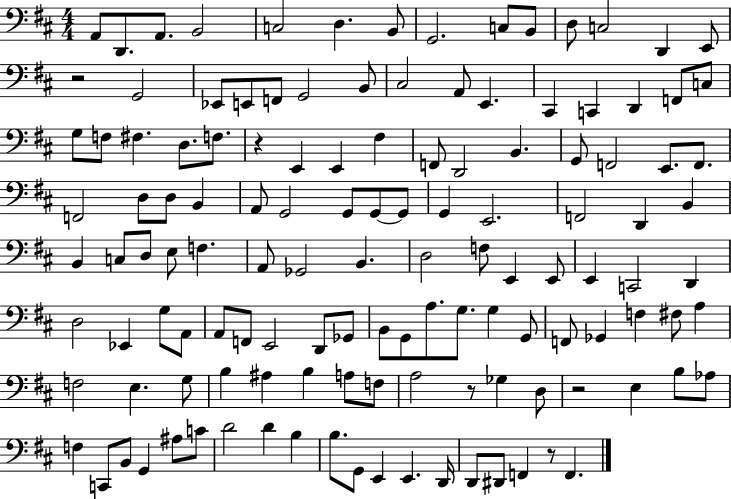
{
  \clef bass
  \numericTimeSignature
  \time 4/4
  \key d \major
  a,8 d,8. a,8. b,2 | c2 d4. b,8 | g,2. c8 b,8 | d8 c2 d,4 e,8 | \break r2 g,2 | ees,8 e,8 f,8 g,2 b,8 | cis2 a,8 e,4. | cis,4 c,4 d,4 f,8 c8 | \break g8 f8 fis4. d8. f8. | r4 e,4 e,4 fis4 | f,8 d,2 b,4. | g,8 f,2 e,8. f,8. | \break f,2 d8 d8 b,4 | a,8 g,2 g,8 g,8~ g,8 | g,4 e,2. | f,2 d,4 b,4 | \break b,4 c8 d8 e8 f4. | a,8 ges,2 b,4. | d2 f8 e,4 e,8 | e,4 c,2 d,4 | \break d2 ees,4 g8 a,8 | a,8 f,8 e,2 d,8 ges,8 | b,8 g,8 a8. g8. g4 g,8 | f,8 ges,4 f4 fis8 a4 | \break f2 e4. g8 | b4 ais4 b4 a8 f8 | a2 r8 ges4 d8 | r2 e4 b8 aes8 | \break f4 c,8 b,8 g,4 ais8 c'8 | d'2 d'4 b4 | b8. g,8 e,4 e,4. d,16 | d,8 dis,8 f,4 r8 f,4. | \break \bar "|."
}